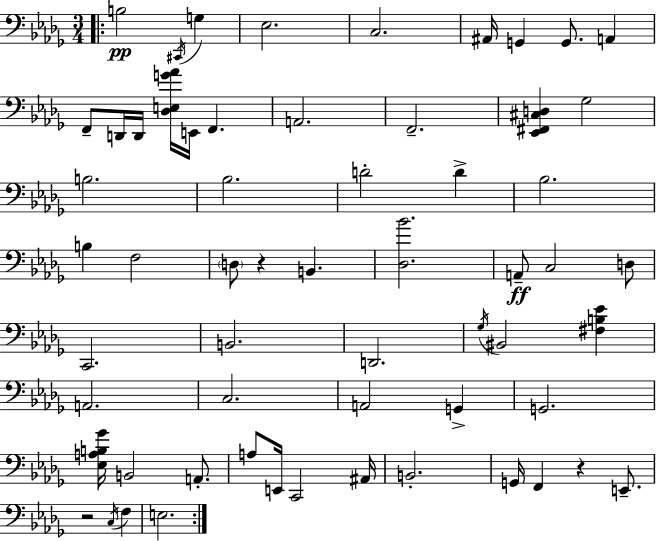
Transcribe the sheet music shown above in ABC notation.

X:1
T:
M:3/4
L:1/8
K:Bbm clef=bass
|: !pp!=B,4 {/^C,,/2} =G,2 | E,6 | C,6 | ^A,,/2 =G,,2 =G,,3/2 =A,,2 |
!tenuto!F,, =D,,/2 =D,,/2 [_D,=E,=GA]/2 =E,,/2 F,,3 | =A,,6 | !tenuto!F,,6 | [E,,^F,,^C,=D,]2 G,4 |
=B,6 | B,6 | .=D4 !accent!=D2 | B,6 |
=B,2 F,4 | =D, z2 =B,,3 | [D,B]6 | !ff!!tenuto!=A,, C,4 =D, |
C,,6 | =B,,6 | =D,,6 | {/G,/2} ^B,,4 [^F,=B,E]2 |
=A,,6 | C,6 | =A,,4 !accent!=G,,2 | =G,,6 |
[E,=A,=B,G]/2 =B,,4 .=A,,3/2 | =A, =E,,/2 C,,4 ^A,,/2 | .=B,,6 | =G,,/2 F,,2 z2 !tenuto!=E,,3/2 |
z4 {/C,/2} F,2 | =E,6 :|